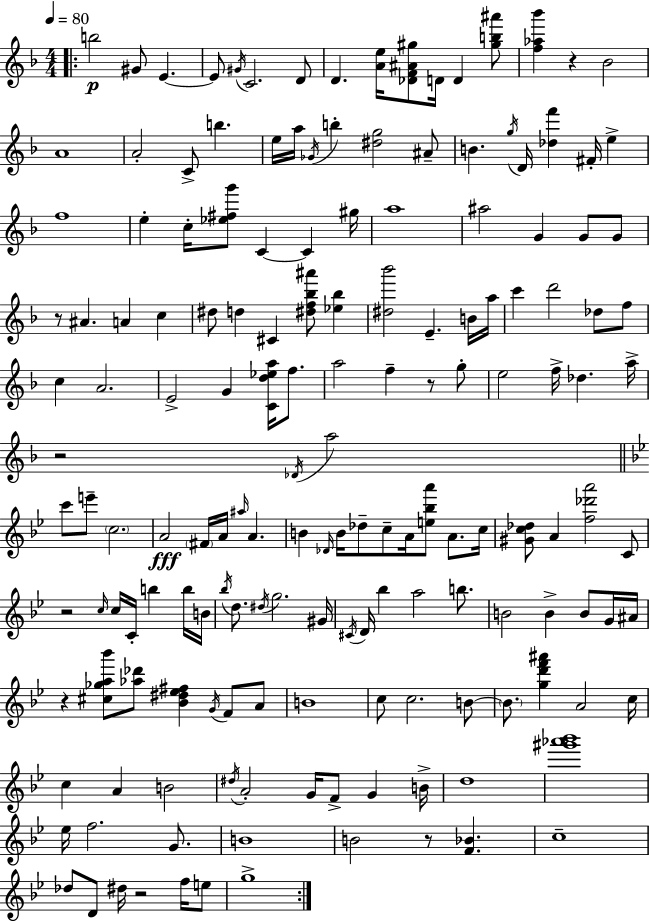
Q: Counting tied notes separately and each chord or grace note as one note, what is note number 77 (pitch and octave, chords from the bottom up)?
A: C5